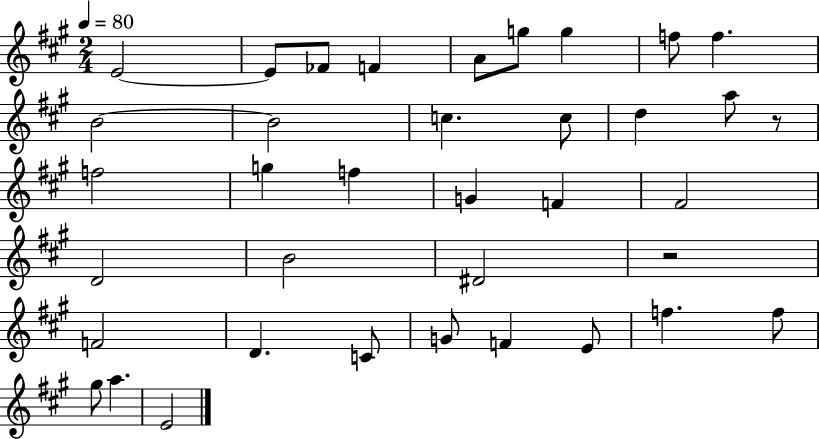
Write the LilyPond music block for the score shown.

{
  \clef treble
  \numericTimeSignature
  \time 2/4
  \key a \major
  \tempo 4 = 80
  e'2~ | e'8 fes'8 f'4 | a'8 g''8 g''4 | f''8 f''4. | \break b'2~ | b'2 | c''4. c''8 | d''4 a''8 r8 | \break f''2 | g''4 f''4 | g'4 f'4 | fis'2 | \break d'2 | b'2 | dis'2 | r2 | \break f'2 | d'4. c'8 | g'8 f'4 e'8 | f''4. f''8 | \break gis''8 a''4. | e'2 | \bar "|."
}